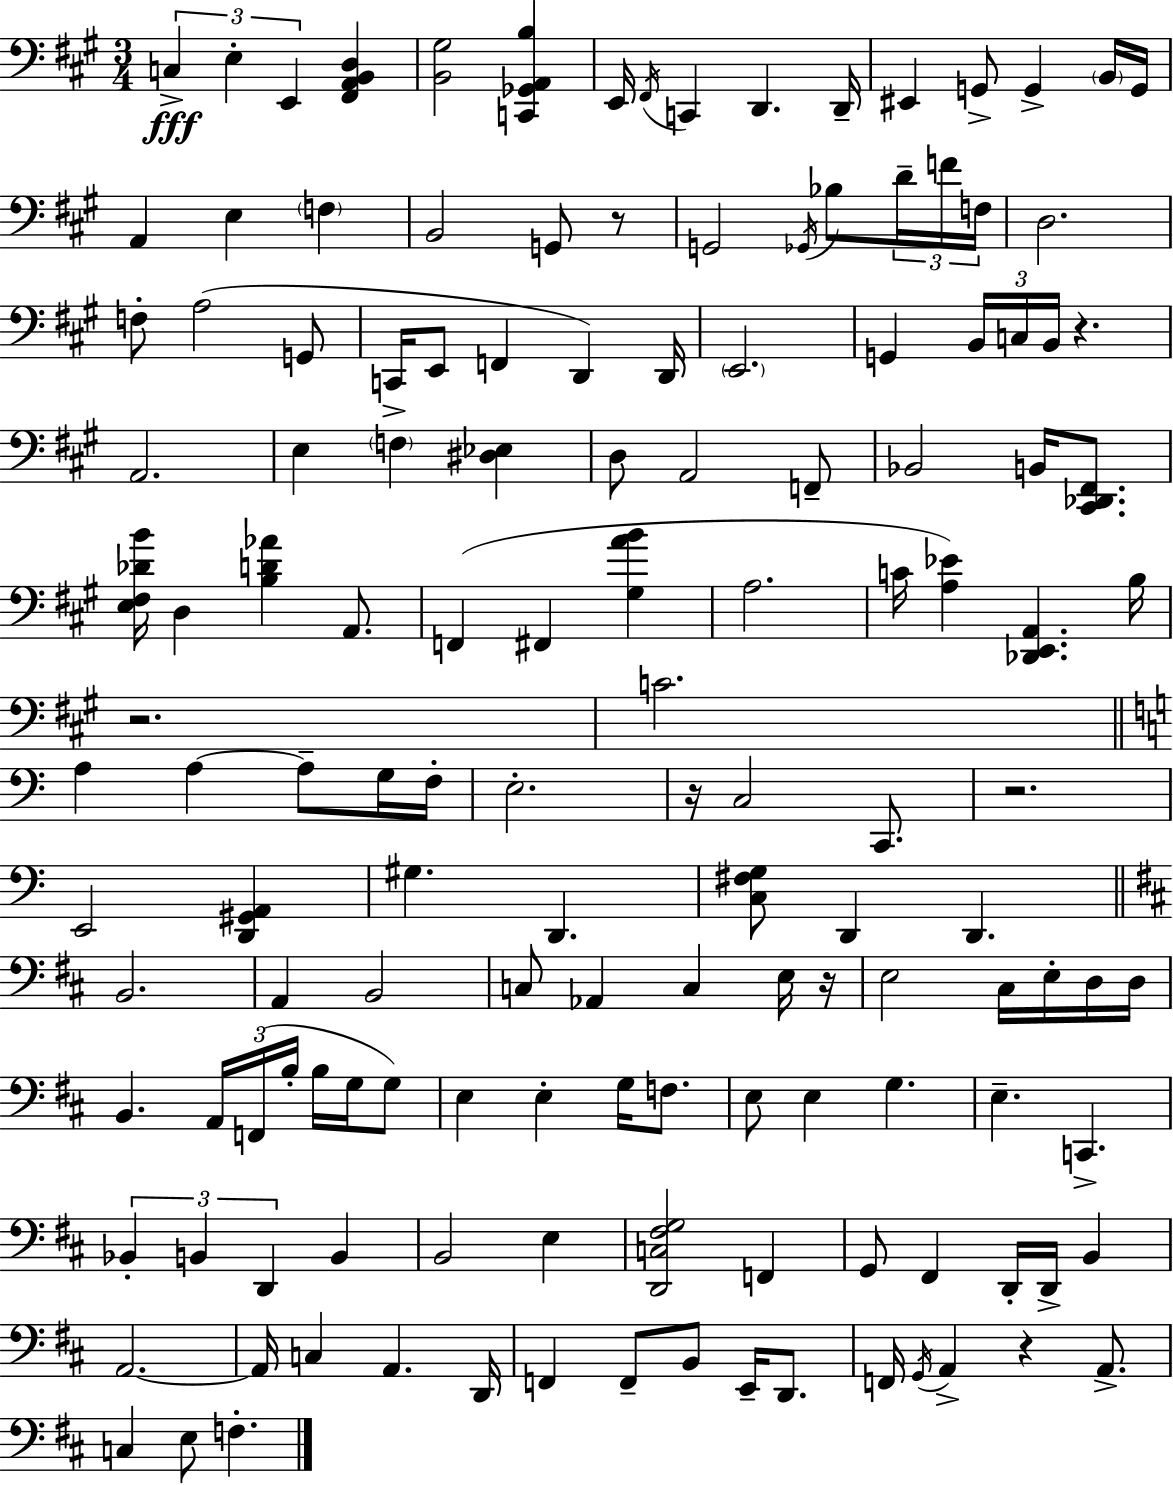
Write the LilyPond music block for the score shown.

{
  \clef bass
  \numericTimeSignature
  \time 3/4
  \key a \major
  \tuplet 3/2 { c4->\fff e4-. e,4 } <fis, a, b, d>4 | <b, gis>2 <c, ges, a, b>4 | e,16 \acciaccatura { fis,16 } c,4 d,4. d,16-- | eis,4 g,8-> g,4-> \parenthesize b,16 g,16 | \break a,4 e4 \parenthesize f4 | b,2 g,8 r8 | g,2 \acciaccatura { ges,16 } bes8 \tuplet 3/2 { d'16-- f'16 f16 } | d2. | \break f8-. a2( g,8 | c,16-> e,8 f,4 d,4) d,16 | \parenthesize e,2. | g,4 \tuplet 3/2 { b,16 c16 b,16 } r4. | \break a,2. | e4 \parenthesize f4 <dis ees>4 | d8 a,2 f,8-- | bes,2 b,16 <cis, des, fis,>8. | \break <e fis des' b'>16 d4 <b d' aes'>4 a,8. | f,4( fis,4 <gis a' b'>4 | a2. | c'16 <a ees'>4) <des, e, a,>4. b16 | \break r2. | c'2. | \bar "||" \break \key c \major a4 a4~ a8-- g16 f16-. | e2.-. | r16 c2 c,8. | r2. | \break e,2 <d, gis, a,>4 | gis4. d,4. | <c fis g>8 d,4 d,4. | \bar "||" \break \key b \minor b,2. | a,4 b,2 | c8 aes,4 c4 e16 r16 | e2 cis16 e16-. d16 d16 | \break b,4. \tuplet 3/2 { a,16 f,16( b16-. } b16 g16 g8) | e4 e4-. g16 f8. | e8 e4 g4. | e4.-- c,4.-> | \break \tuplet 3/2 { bes,4-. b,4 d,4 } b,4 | b,2 e4 | <d, c fis g>2 f,4 | g,8 fis,4 d,16-. d,16-> b,4 | \break a,2.~ | a,16 c4 a,4. d,16 | f,4 f,8-- b,8 e,16-- d,8. | f,16 \acciaccatura { g,16 } a,4-> r4 a,8.-> | \break c4 e8 f4.-. | \bar "|."
}